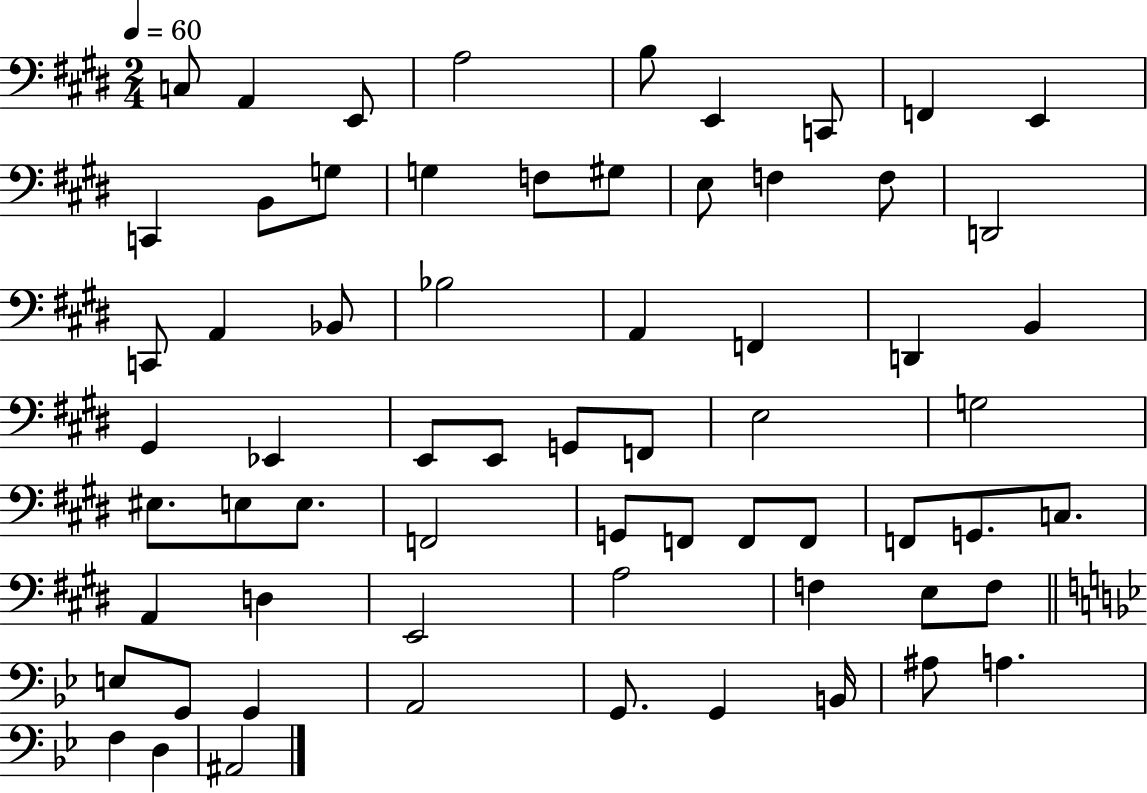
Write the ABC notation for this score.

X:1
T:
M:2/4
L:1/8
Q:1/4=60
K:E clef=bass
=C, A,,2 E,, | A,4 | B, E,,2 =C,, | =F,,2 E,,2 |
=C,,2 B,, =G, | =G,2 =F, ^G, | E, =F,2 =F, | =D,,4 |
=C,, A,,2 _B,, | _B,4 | A,,2 =F,,2 | =D,,2 B,,2 |
G,,2 _E,,2 | E,, E,, =G,, =F,, | E,4 | =G,4 |
^E,3/2 =E, =E,3/2 | =F,,4 | =G,, =F,, =F,, =F,, | =F,, =G,,3/2 =C,3/2 |
A,,2 =D,2 | E,,4 | A,4 | =F,2 E, =F, ||
K:Bb clef=bass
=E, G,, G,,2 | A,,4 | G,,3/2 G,,2 =B,,/2 | ^A, =A,3 |
F,2 D,2 | ^A,,4 |]